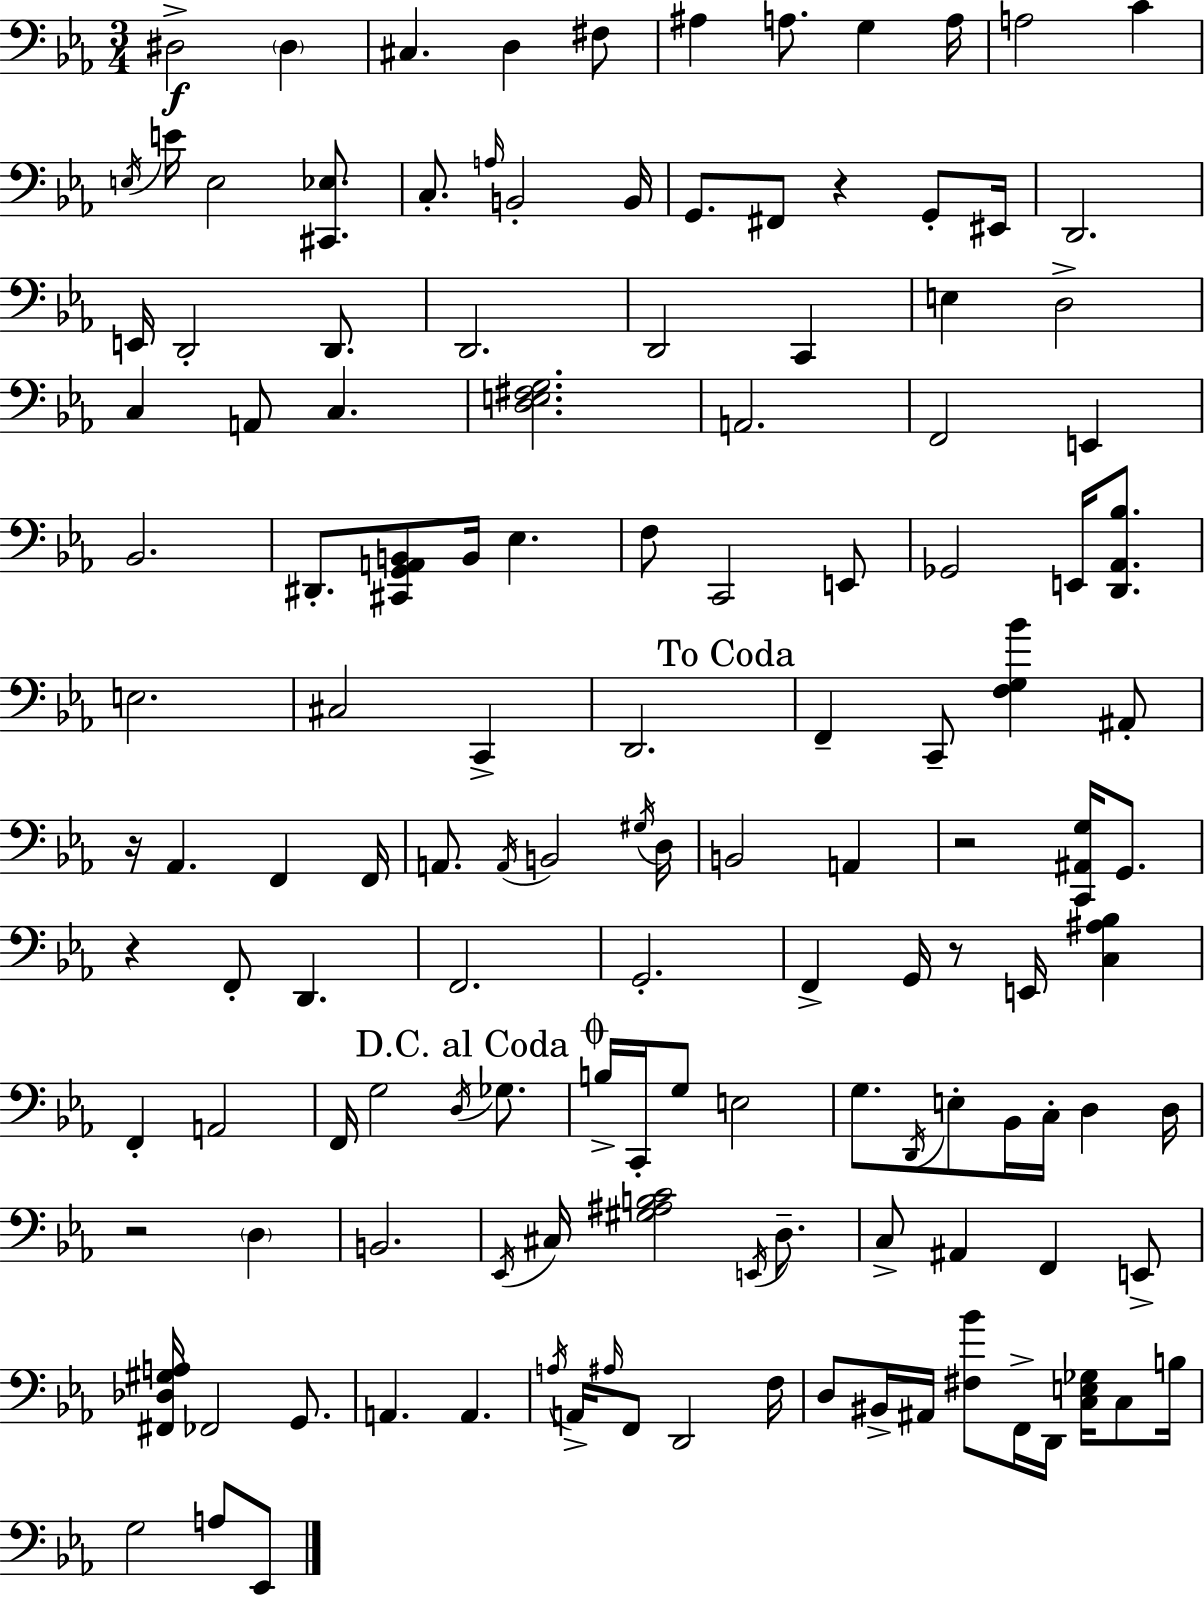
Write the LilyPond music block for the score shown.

{
  \clef bass
  \numericTimeSignature
  \time 3/4
  \key c \minor
  dis2->\f \parenthesize dis4 | cis4. d4 fis8 | ais4 a8. g4 a16 | a2 c'4 | \break \acciaccatura { e16 } e'16 e2 <cis, ees>8. | c8.-. \grace { a16 } b,2-. b,16 | g,8. fis,8 r4 g,8-. eis,16 | d,2. | \break e,16 d,2-. d,8. | d,2. | d,2 c,4 | e4 d2-> | \break c4 a,8 c4. | <d e fis g>2. | a,2. | f,2 e,4 | \break bes,2. | dis,8.-. <cis, g, a, b,>8 b,16 ees4. | f8 c,2 e,8 | ges,2 e,16 <d, aes, bes>8. | \break e2. | cis2 c,4-> | d,2. | \once \override Score.RehearsalMark.break-visibility = #begin-of-line-invisible \once \override Score.RehearsalMark.self-alignment-X = #RIGHT \mark "To Coda" f,4-- c,8-- <f g bes'>4 ais,8-. | \break r16 aes,4. f,4 f,16 | a,8. \acciaccatura { a,16 } b,2 \acciaccatura { gis16 } d16 | b,2 a,4 | r2 <c, ais, g>16 g,8. | \break r4 f,8-. d,4. | f,2. | g,2.-. | f,4-> g,16 r8 e,16 <c ais bes>4 | \break f,4-. a,2 | f,16 g2 \acciaccatura { d16 } ges8. | \once \override Score.RehearsalMark.break-visibility = #begin-of-line-invisible \once \override Score.RehearsalMark.self-alignment-X = #RIGHT \mark "D.C. al Coda" <>^\markup { \musicglyph "scripts.coda" } b16-> c,16-. g8 e2 | g8. \acciaccatura { d,16 } e8-. bes,16 c16-. d4 d16 | \break r2 \parenthesize d4 | b,2. | \acciaccatura { ees,16 } cis16 <gis ais b c'>2 \acciaccatura { e,16 } d8.-- | c8-> ais,4 f,4 e,8-> | \break <fis, des gis a>16 fes,2 g,8. | a,4. a,4. | \acciaccatura { a16 } a,16-> \grace { ais16 } f,8 d,2 f16 | d8 bis,16-> ais,16 <fis bes'>8 f,16-> d,16 <c e ges>16 c8 b16 | \break g2 a8 ees,8 | \bar "|."
}